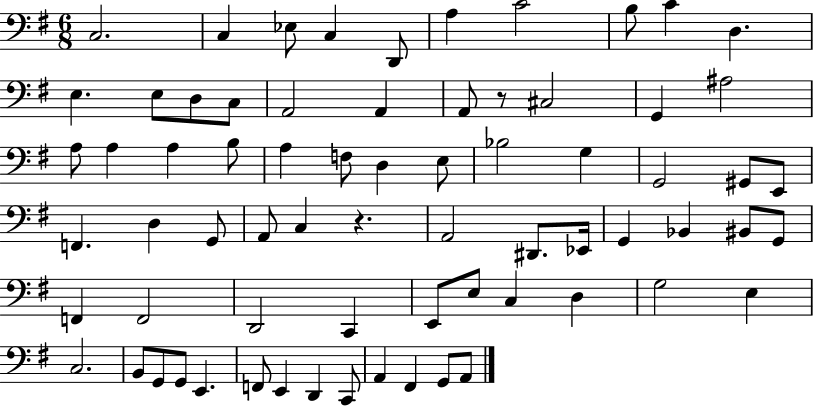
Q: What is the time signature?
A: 6/8